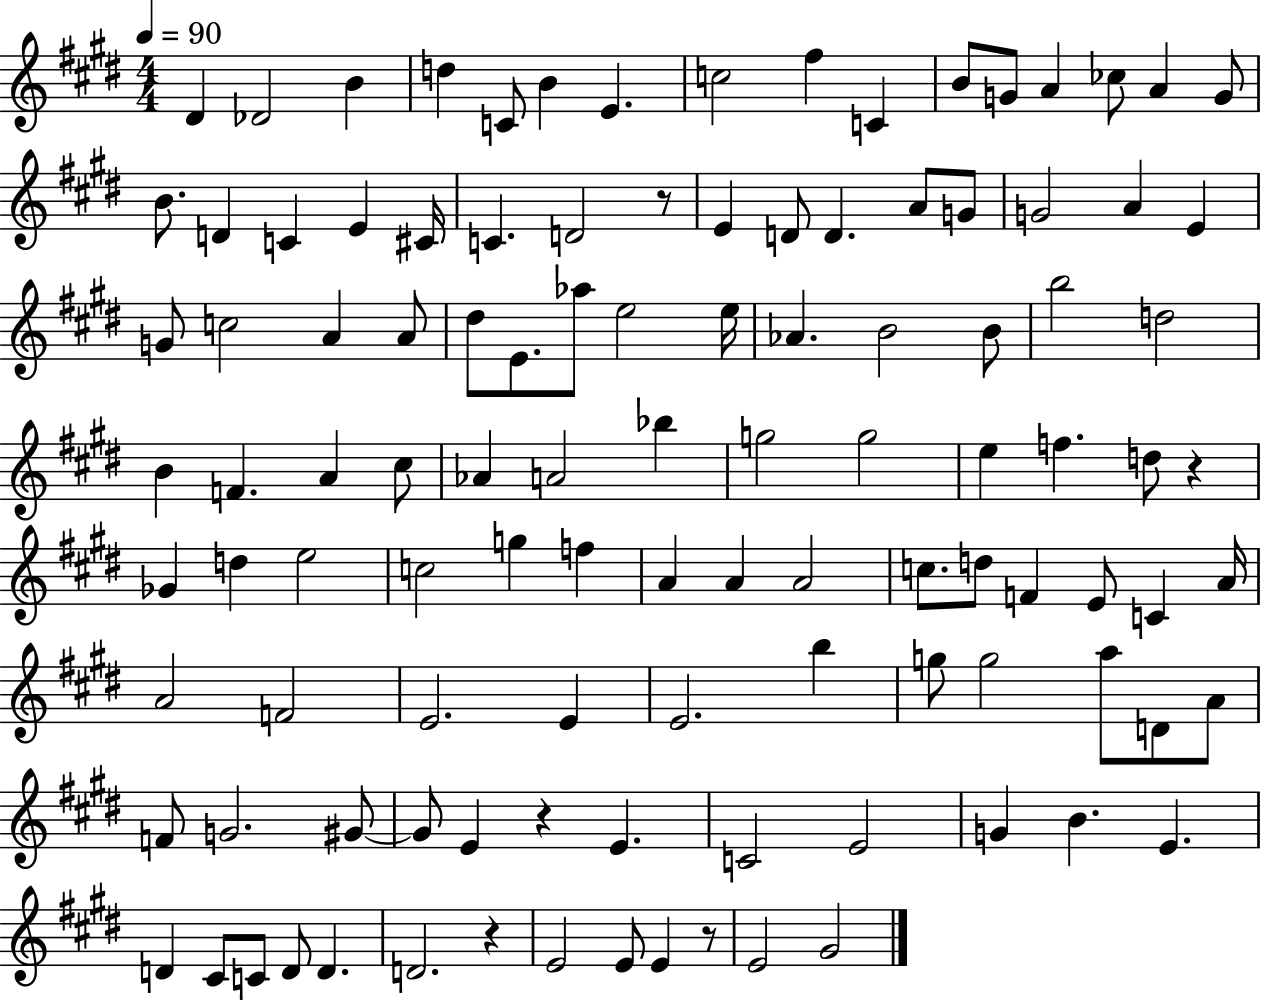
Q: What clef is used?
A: treble